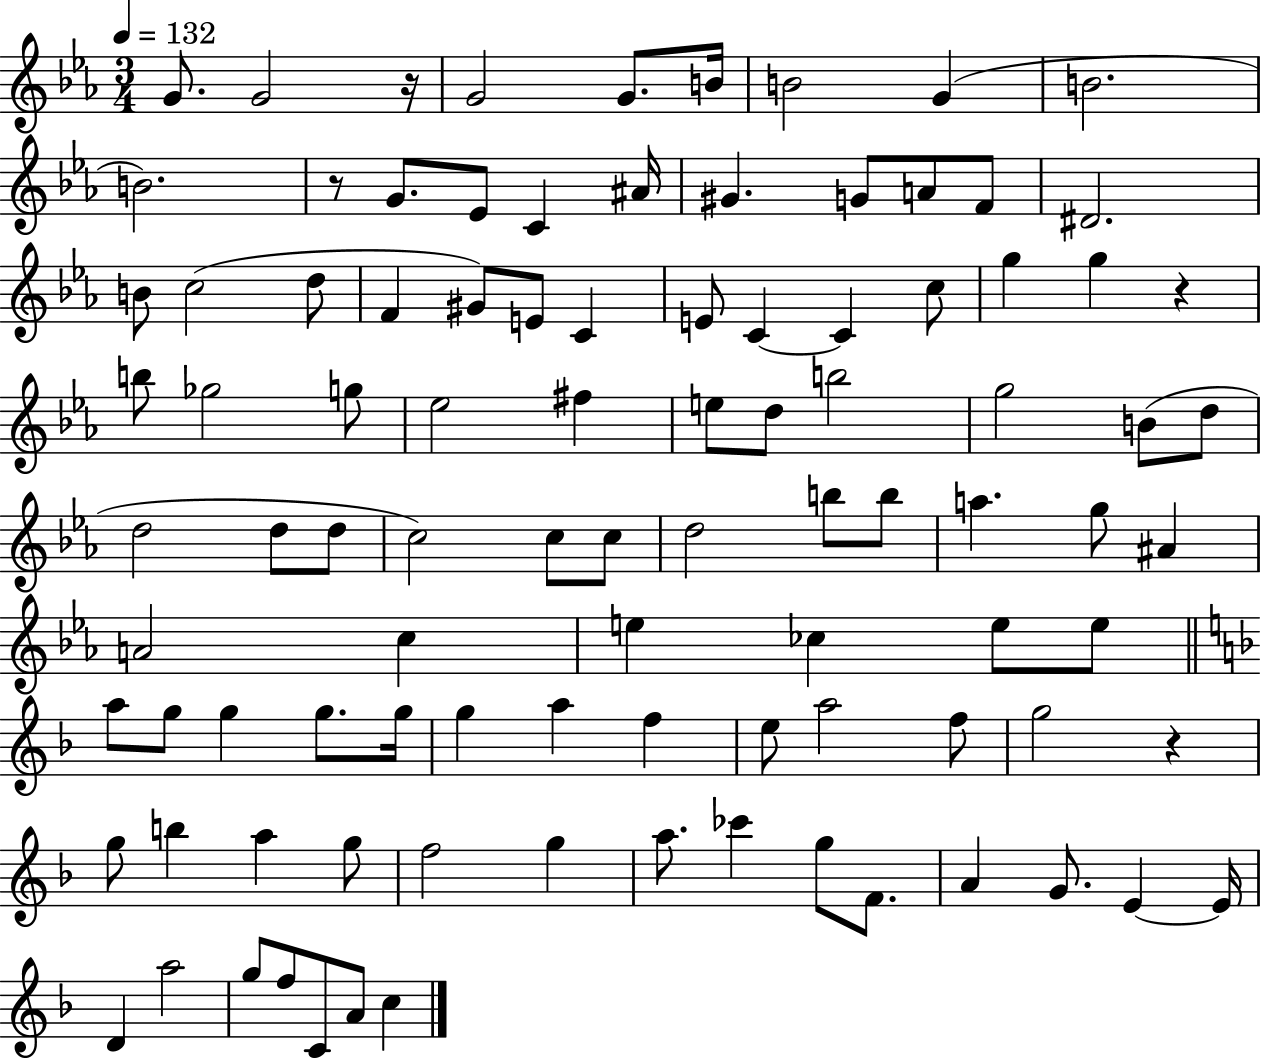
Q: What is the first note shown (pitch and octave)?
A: G4